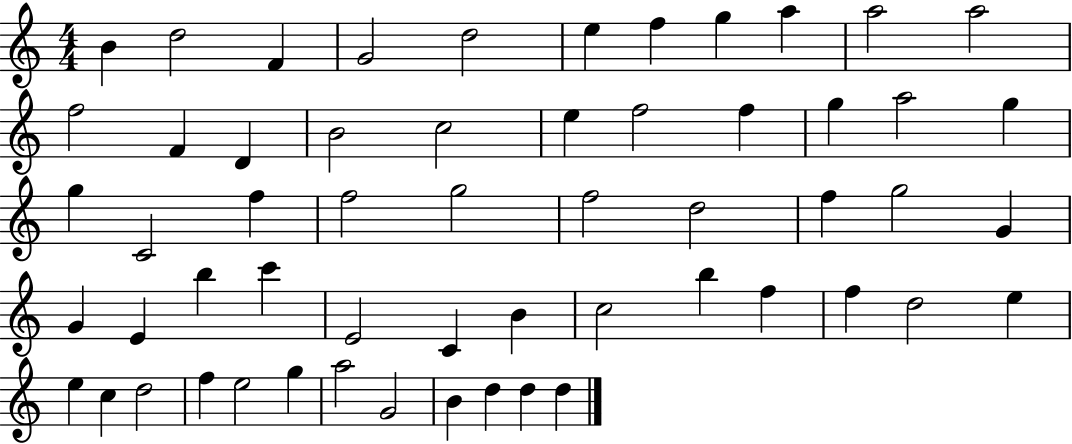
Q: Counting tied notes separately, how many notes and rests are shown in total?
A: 57